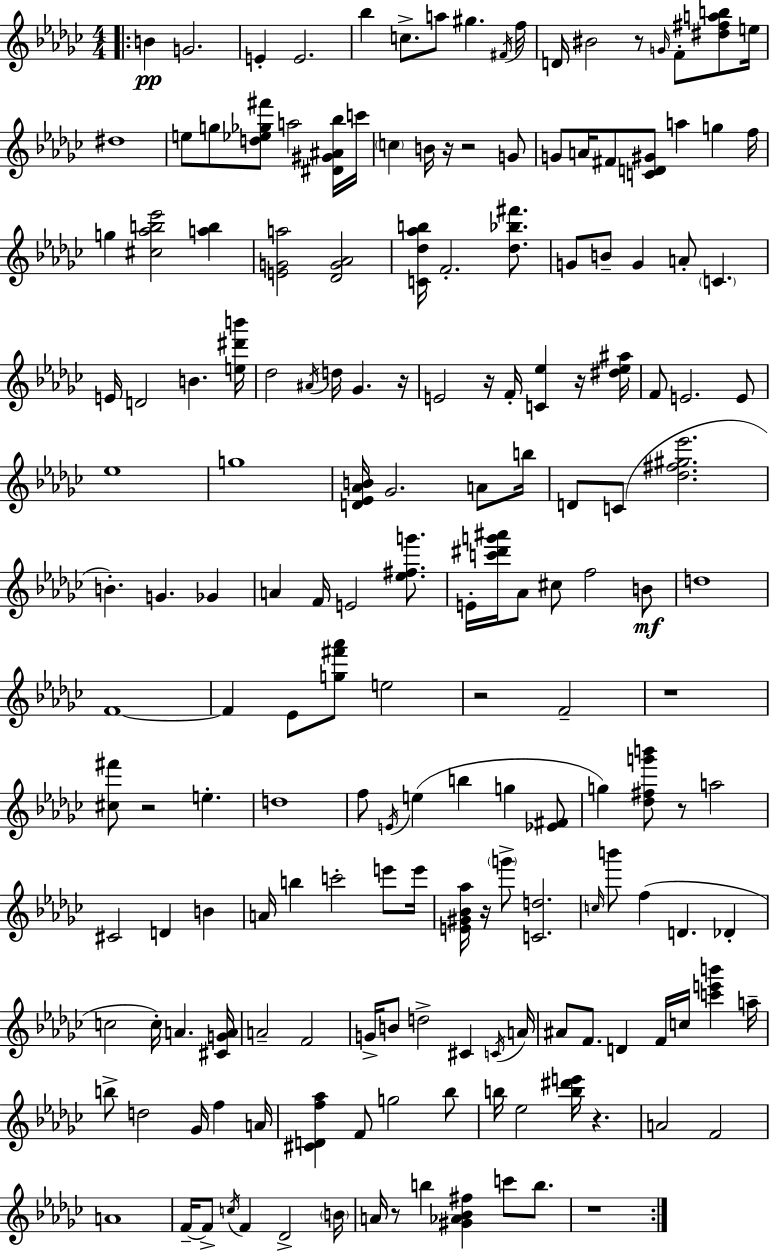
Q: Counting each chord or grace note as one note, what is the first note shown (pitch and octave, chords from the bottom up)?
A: B4